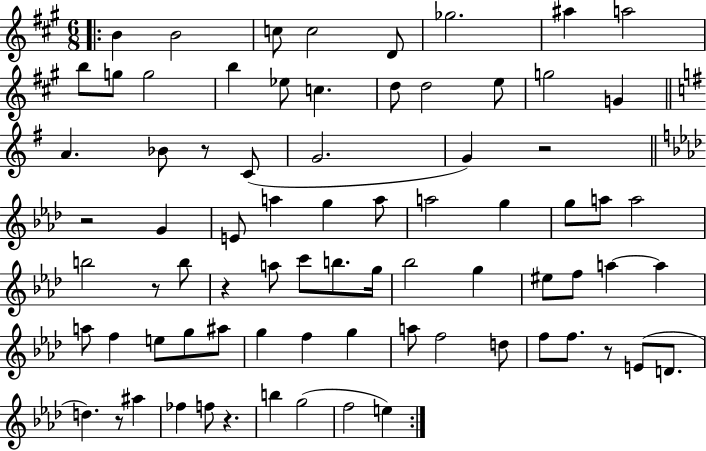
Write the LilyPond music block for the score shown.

{
  \clef treble
  \numericTimeSignature
  \time 6/8
  \key a \major
  \repeat volta 2 { \bar ".|:" b'4 b'2 | c''8 c''2 d'8 | ges''2. | ais''4 a''2 | \break b''8 g''8 g''2 | b''4 ees''8 c''4. | d''8 d''2 e''8 | g''2 g'4 | \break \bar "||" \break \key g \major a'4. bes'8 r8 c'8( | g'2. | g'4) r2 | \bar "||" \break \key aes \major r2 g'4 | e'8 a''4 g''4 a''8 | a''2 g''4 | g''8 a''8 a''2 | \break b''2 r8 b''8 | r4 a''8 c'''8 b''8. g''16 | bes''2 g''4 | eis''8 f''8 a''4~ a''4 | \break a''8 f''4 e''8 g''8 ais''8 | g''4 f''4 g''4 | a''8 f''2 d''8 | f''8 f''8. r8 e'8( d'8. | \break d''4.) r8 ais''4 | fes''4 f''8 r4. | b''4 g''2( | f''2 e''4) | \break }
}